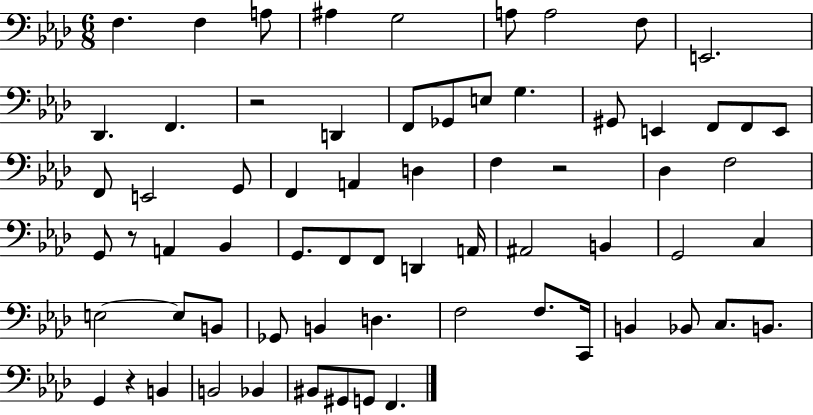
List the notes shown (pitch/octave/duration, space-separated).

F3/q. F3/q A3/e A#3/q G3/h A3/e A3/h F3/e E2/h. Db2/q. F2/q. R/h D2/q F2/e Gb2/e E3/e G3/q. G#2/e E2/q F2/e F2/e E2/e F2/e E2/h G2/e F2/q A2/q D3/q F3/q R/h Db3/q F3/h G2/e R/e A2/q Bb2/q G2/e. F2/e F2/e D2/q A2/s A#2/h B2/q G2/h C3/q E3/h E3/e B2/e Gb2/e B2/q D3/q. F3/h F3/e. C2/s B2/q Bb2/e C3/e. B2/e. G2/q R/q B2/q B2/h Bb2/q B#2/e G#2/e G2/e F2/q.